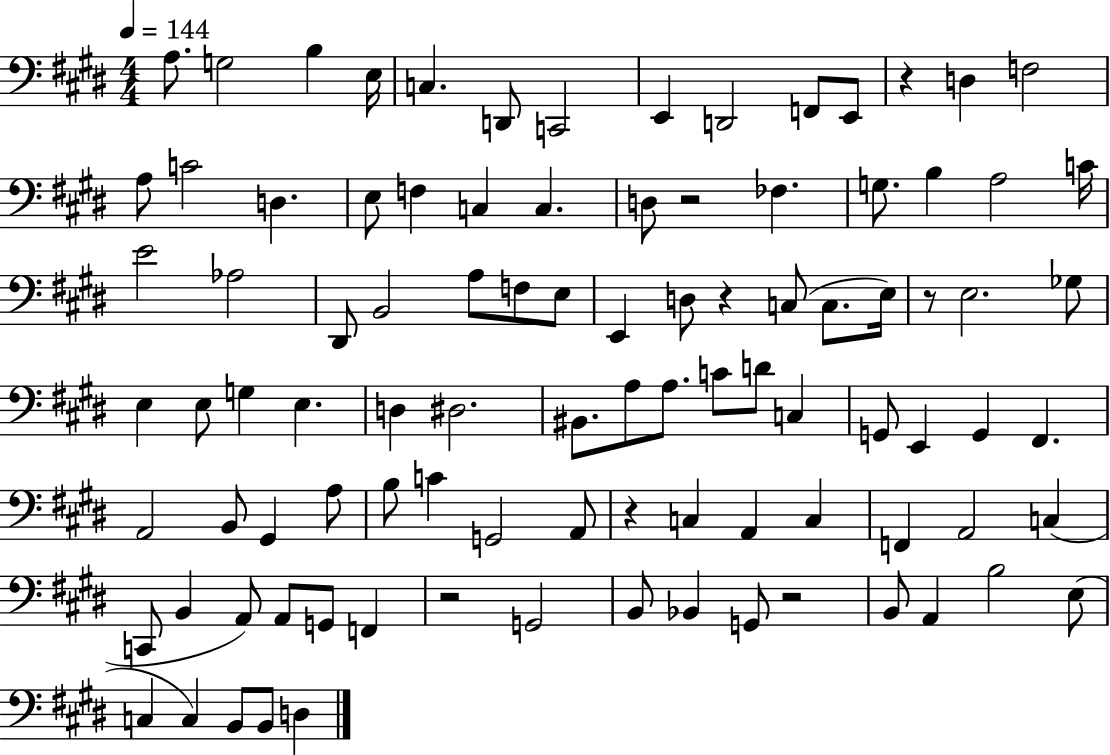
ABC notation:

X:1
T:
M:4/4
L:1/8
Q:1/4=144
K:E clef=bass
A,3/2 =G,4 B,2 E,/2 | =C,3 =D,, =C,,4 | E,,2 =D,,4 =F,, E,, | z2 =D,2 =F,4 |
A, =C4 =D,3 | E, =F,2 =C,2 =C,3 | =D, z4 _F,3 | =G,3/2 B,2 A,4 =C/2 |
E4 _A,4 | D,, B,,4 A, =F, E, | E,,2 =D, z2 (=C, =C,3/2 E,/2) | z E,6 _G, |
E,2 E, =G,2 E,3 | =D,2 ^D,6 | ^B,,3/2 A, A,3/2 =C =D =C,2 | =G,, E,,2 =G,,2 F,,3 |
A,,4 B,, G,,2 A, | B, =C2 =G,,4 A,, | z2 =C,2 A,,2 =C,2 | =F,,2 A,,4 (=C,2 |
=C,, B,,2 A,,) A,, =G,, =F,,2 | z4 =G,,4 | B,, _B,,2 =G,, z4 | B,, A,,2 B,4 (E, |
=C,2 =C,2) B,, B,, =D,2 |]